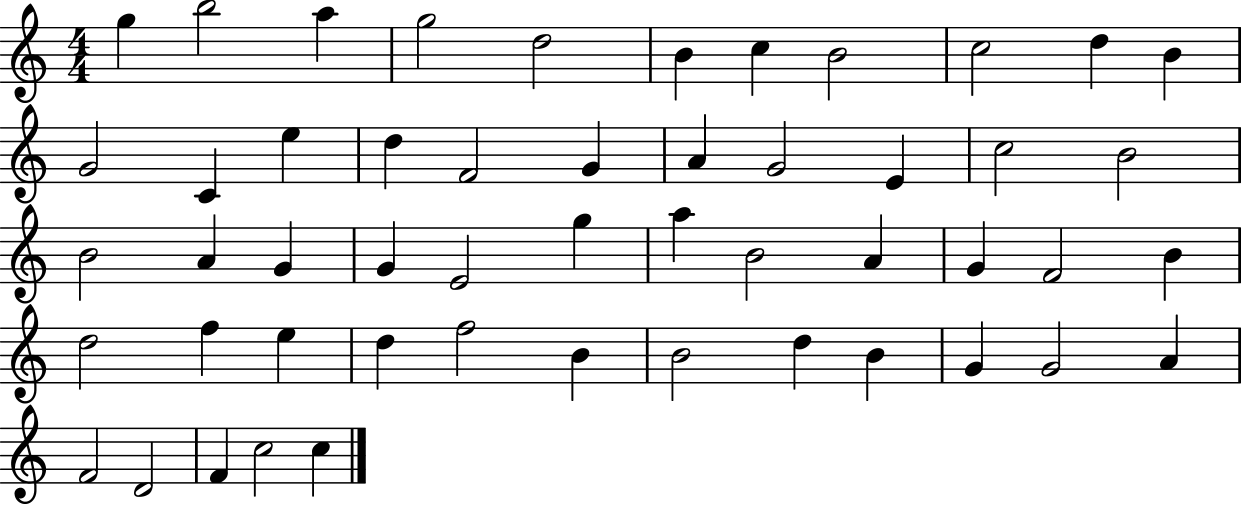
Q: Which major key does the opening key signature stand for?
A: C major